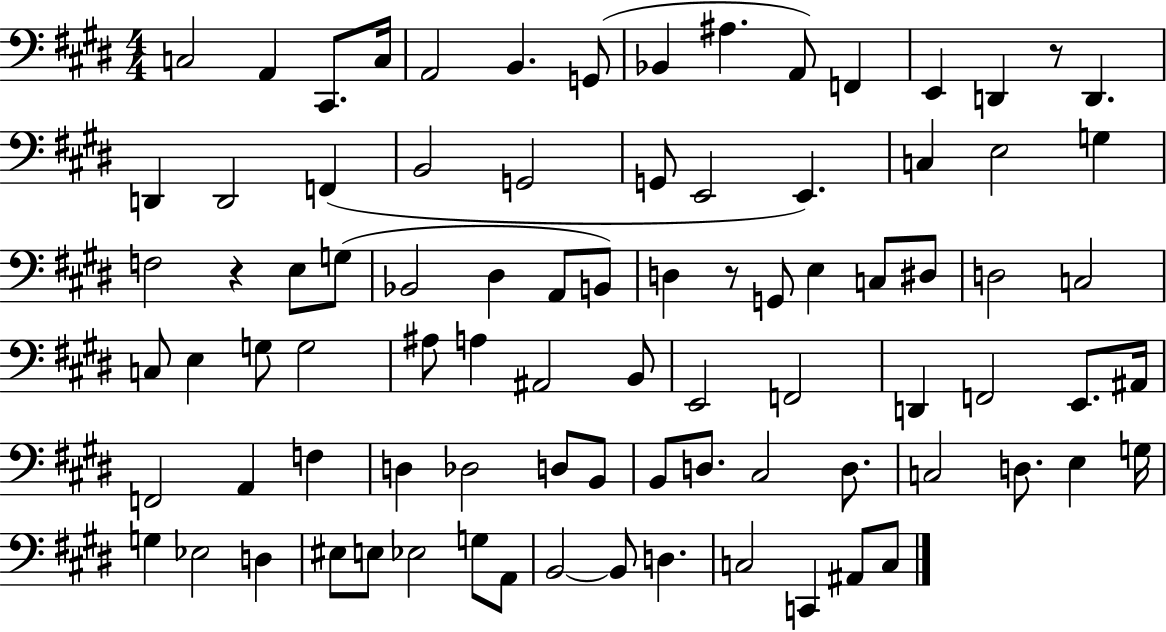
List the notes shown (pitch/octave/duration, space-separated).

C3/h A2/q C#2/e. C3/s A2/h B2/q. G2/e Bb2/q A#3/q. A2/e F2/q E2/q D2/q R/e D2/q. D2/q D2/h F2/q B2/h G2/h G2/e E2/h E2/q. C3/q E3/h G3/q F3/h R/q E3/e G3/e Bb2/h D#3/q A2/e B2/e D3/q R/e G2/e E3/q C3/e D#3/e D3/h C3/h C3/e E3/q G3/e G3/h A#3/e A3/q A#2/h B2/e E2/h F2/h D2/q F2/h E2/e. A#2/s F2/h A2/q F3/q D3/q Db3/h D3/e B2/e B2/e D3/e. C#3/h D3/e. C3/h D3/e. E3/q G3/s G3/q Eb3/h D3/q E#3/e E3/e Eb3/h G3/e A2/e B2/h B2/e D3/q. C3/h C2/q A#2/e C3/e